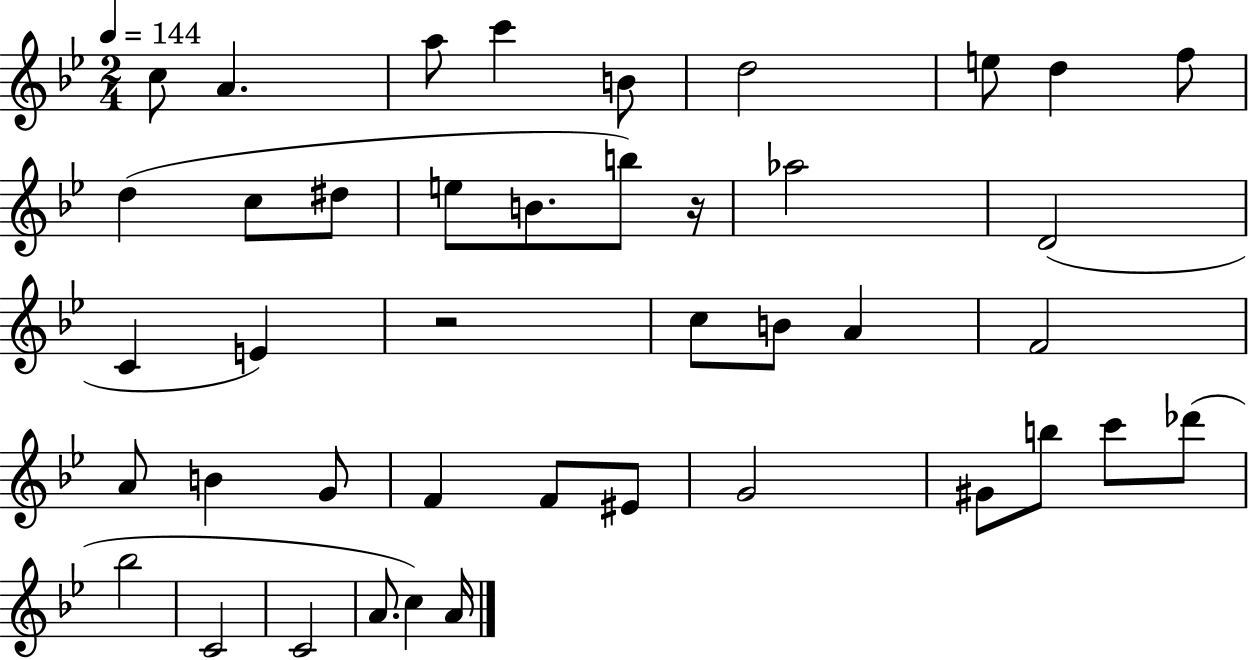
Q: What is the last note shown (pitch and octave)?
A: A4